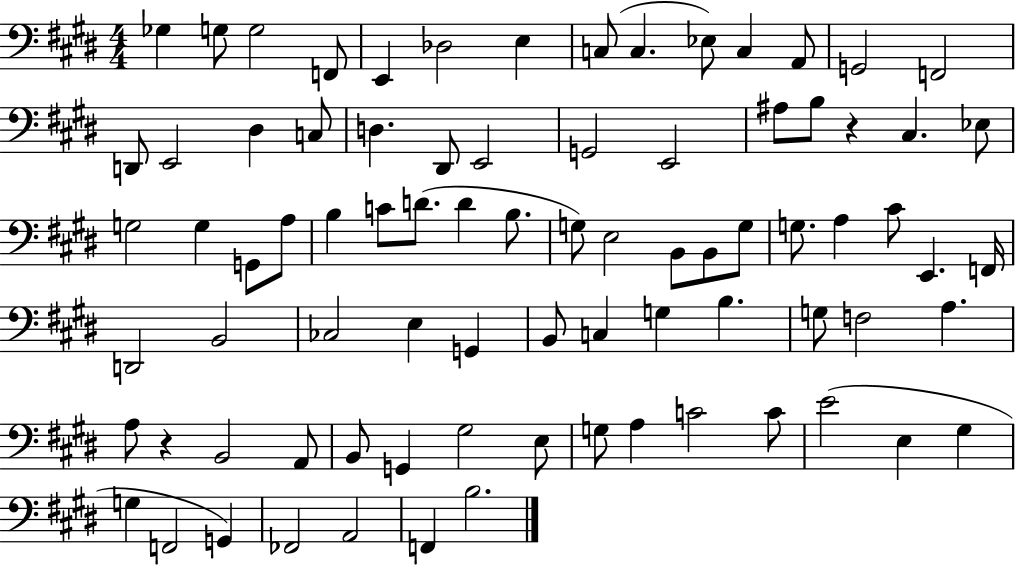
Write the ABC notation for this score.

X:1
T:
M:4/4
L:1/8
K:E clef=bass
_G,2 =G, =G,4 =F,, | E,,2 _D,4 E,2 | (=C, =C,3 _E,) =C,2 A,, | =G,,4 =F,,4 |
=D,, E,,4 ^D,2 =C, | =D,3 ^D,, E,,4 | =G,,4 E,,4 | ^A, B, z2 C,3 _E, |
=G,4 =G,2 =G,, A, | B,2 =C (=D3/2 =D2 B,3/2 | =G,) E,4 B,, B,, =G, | =G,3/2 A,2 C E,,3 =F,,/2 |
=D,,4 B,,4 | _C,4 E,2 =G,,2 | B,, =C,2 =G,2 B,3 | =G, =F,4 A,3 |
A, z2 B,,4 A,, | B,, =G,,2 ^G,4 E, | =G, A,2 =C4 =C | (E4 E,2 G,2 |
=G,2 =F,,4 =G,,2) | _F,,4 A,,4 | =F,,2 B,6 |]